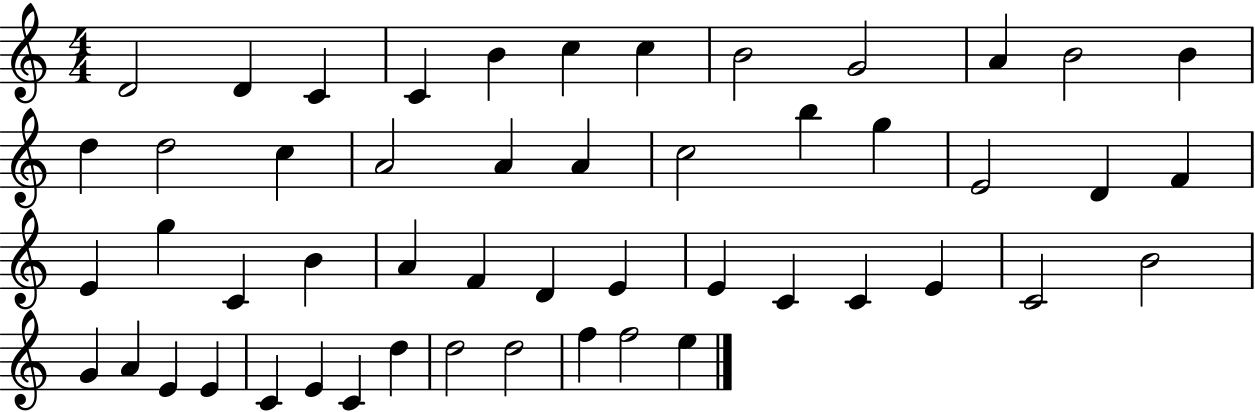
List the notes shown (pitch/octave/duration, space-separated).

D4/h D4/q C4/q C4/q B4/q C5/q C5/q B4/h G4/h A4/q B4/h B4/q D5/q D5/h C5/q A4/h A4/q A4/q C5/h B5/q G5/q E4/h D4/q F4/q E4/q G5/q C4/q B4/q A4/q F4/q D4/q E4/q E4/q C4/q C4/q E4/q C4/h B4/h G4/q A4/q E4/q E4/q C4/q E4/q C4/q D5/q D5/h D5/h F5/q F5/h E5/q